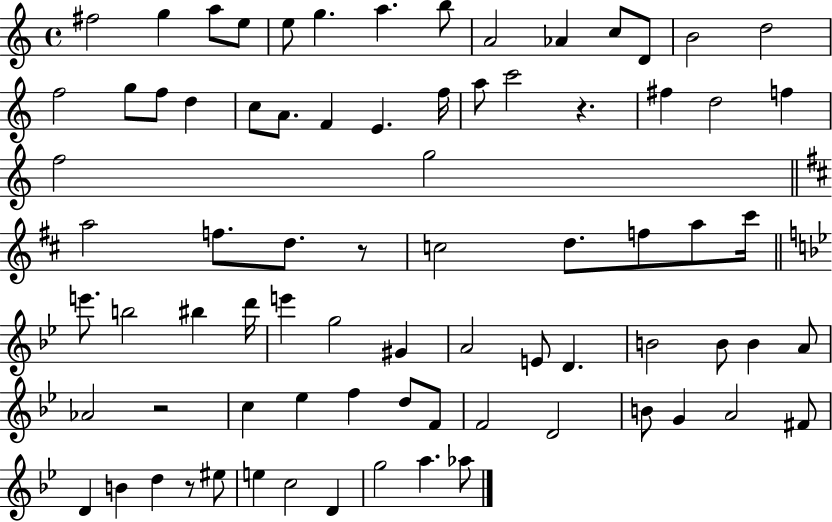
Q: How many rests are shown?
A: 4